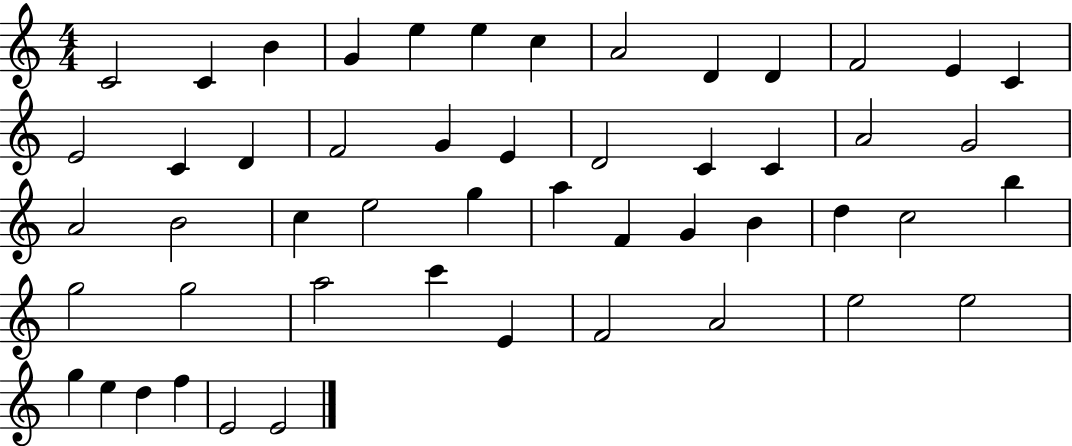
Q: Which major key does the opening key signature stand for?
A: C major